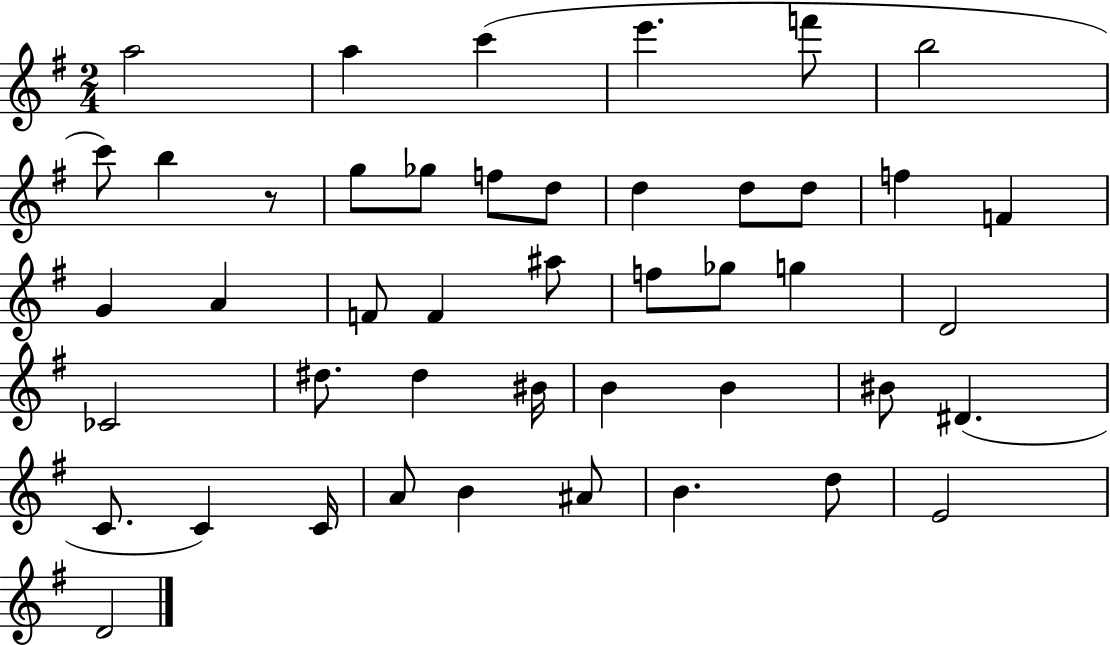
X:1
T:
M:2/4
L:1/8
K:G
a4 | a2 (c'2 | e'3 =f' | b4 |
c') b2 z | g _g =f d | d2 d d | =f2 =F2 |
G2 A2 | =F =F2 ^a | =f _g =g2 | D4 |
_C4 | ^d3/2 ^d2 ^B/2 | B2 B2 | ^B (^D3 |
C3/2 C2) C/2 | A B2 ^A | B3 d | E4 |
D4 |]